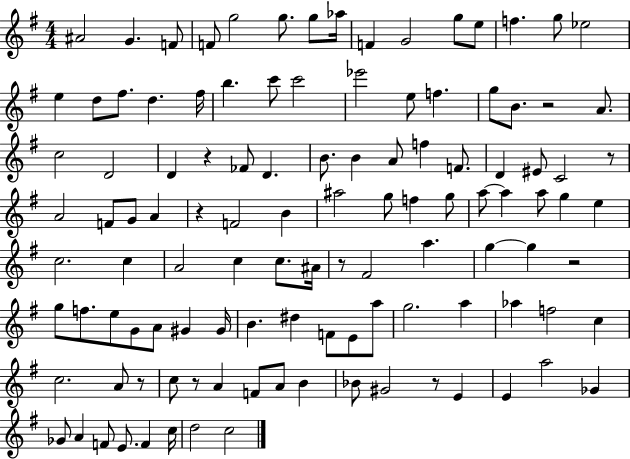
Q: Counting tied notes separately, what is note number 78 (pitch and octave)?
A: E4